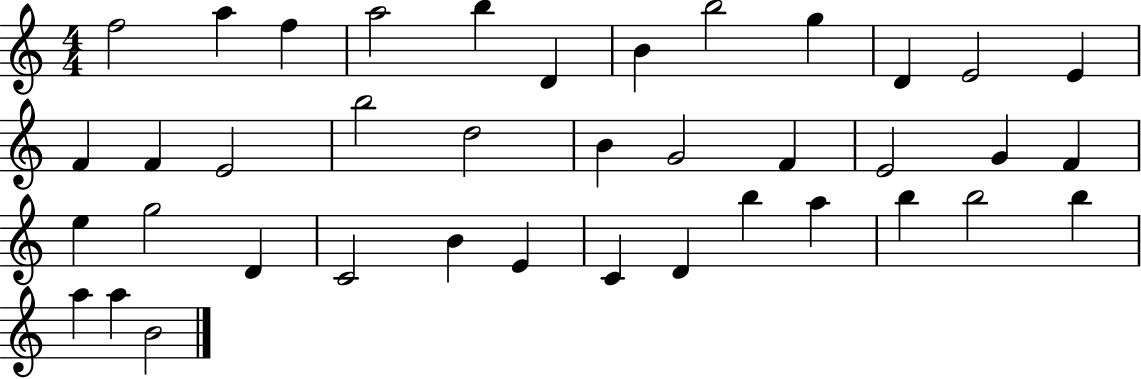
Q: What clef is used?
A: treble